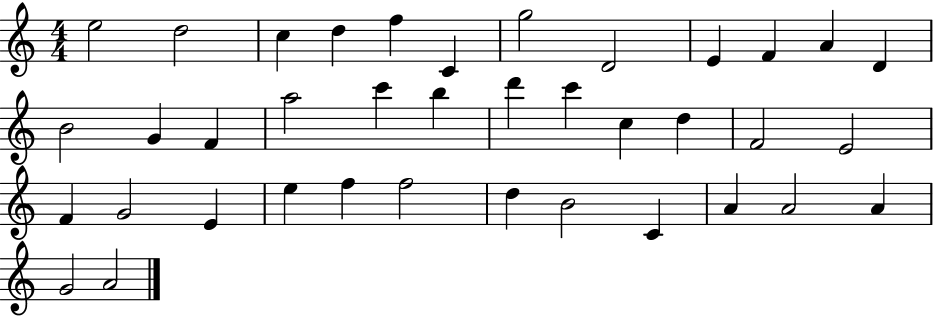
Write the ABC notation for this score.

X:1
T:
M:4/4
L:1/8
K:C
e4 d4 | c2 d2 f2 C2 | g4 D4 | E2 F2 A2 D2 |
B4 G2 F2 | a4 c'2 b2 | d'2 c'2 c2 d2 | F4 E4 |
F2 G4 E2 | e2 f2 f4 | d2 B4 C2 | A2 A4 A2 |
G4 A4 |]